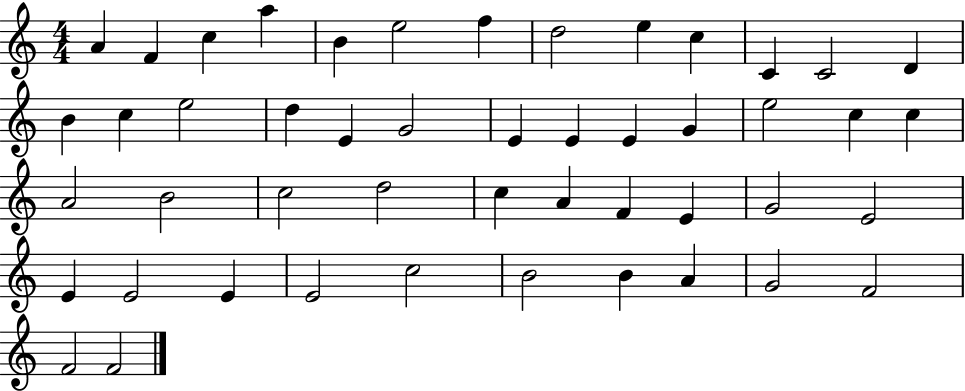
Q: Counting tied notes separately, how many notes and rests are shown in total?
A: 48